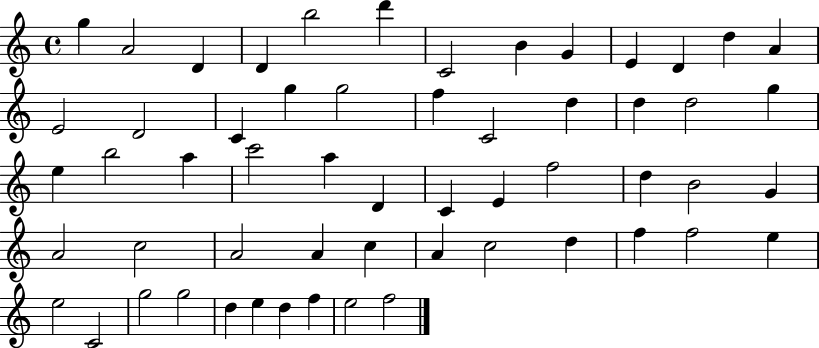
G5/q A4/h D4/q D4/q B5/h D6/q C4/h B4/q G4/q E4/q D4/q D5/q A4/q E4/h D4/h C4/q G5/q G5/h F5/q C4/h D5/q D5/q D5/h G5/q E5/q B5/h A5/q C6/h A5/q D4/q C4/q E4/q F5/h D5/q B4/h G4/q A4/h C5/h A4/h A4/q C5/q A4/q C5/h D5/q F5/q F5/h E5/q E5/h C4/h G5/h G5/h D5/q E5/q D5/q F5/q E5/h F5/h